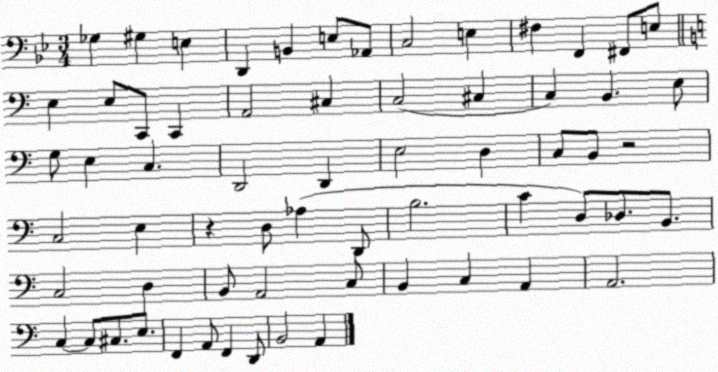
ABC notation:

X:1
T:
M:3/4
L:1/8
K:Bb clef=bass
_G,2 ^G,2 =E,2 | D,,2 =B,,2 =E, _A,, | C,4 =E,2 | ^F,2 =F,,2 ^F,, =E, ||
K:C clef=bass
E,2 E, C,, C,,2 | A,,4 ^C,2 | (C,4 ^C,2 | C,2) B,,3 E, |
G, E,2 C,3 | D,,4 D,,2 | E,4 D,2 | C, B,, z4 |
C,4 E,2 | z2 D, (_A,2 D,, | B,6 | C2 D,) _D,3/2 B,,3/2 |
C,4 D,2 | B,, A,,4 C, | B,,2 C,2 A,,2 | A,,6 |
C,2- C, ^C,3/2 E,3/2 | F,,2 A,, F,,2 D,, | B,,4 A,,2 |]